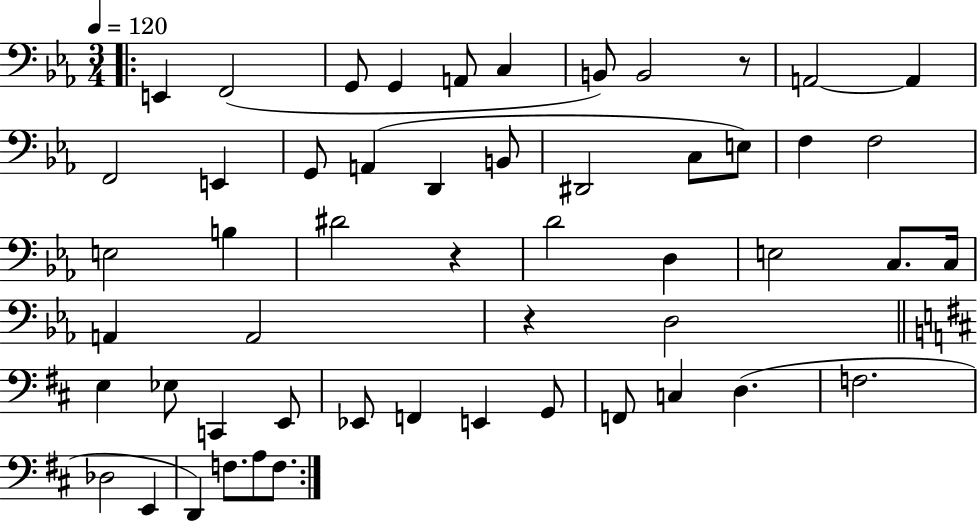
X:1
T:
M:3/4
L:1/8
Q:1/4=120
K:Eb clef=bass
|: =E,,2 (F,,4 | G,, G,,2 =A,, C,2 | =B,,) =B,,4 z | =A,,4- =A,,2 |
F,,4 =E,,2 | G,, (=A,,2 D,,2 =B,, | ^D,,4 C, =E,) | F,2 F,4 |
=E,4 =B,2 | ^D4 z2 | D4 D,2 | =E,4 C,3/2 C,/2 |
=A,,2 =A,,4 | z2 D,4 ||
K:D clef=bass
E,2 _E, =C,,2 =E,, | _E,, =F,,2 =E,,2 G,, | =F,, =C,2 (D,3 | =F,6 |
_D,4 E,,2 | D,,2) =F,3/2 A, =F,3/2 :|